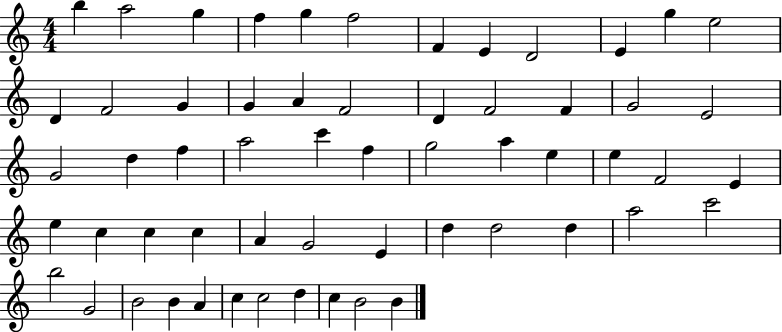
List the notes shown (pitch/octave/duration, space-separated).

B5/q A5/h G5/q F5/q G5/q F5/h F4/q E4/q D4/h E4/q G5/q E5/h D4/q F4/h G4/q G4/q A4/q F4/h D4/q F4/h F4/q G4/h E4/h G4/h D5/q F5/q A5/h C6/q F5/q G5/h A5/q E5/q E5/q F4/h E4/q E5/q C5/q C5/q C5/q A4/q G4/h E4/q D5/q D5/h D5/q A5/h C6/h B5/h G4/h B4/h B4/q A4/q C5/q C5/h D5/q C5/q B4/h B4/q